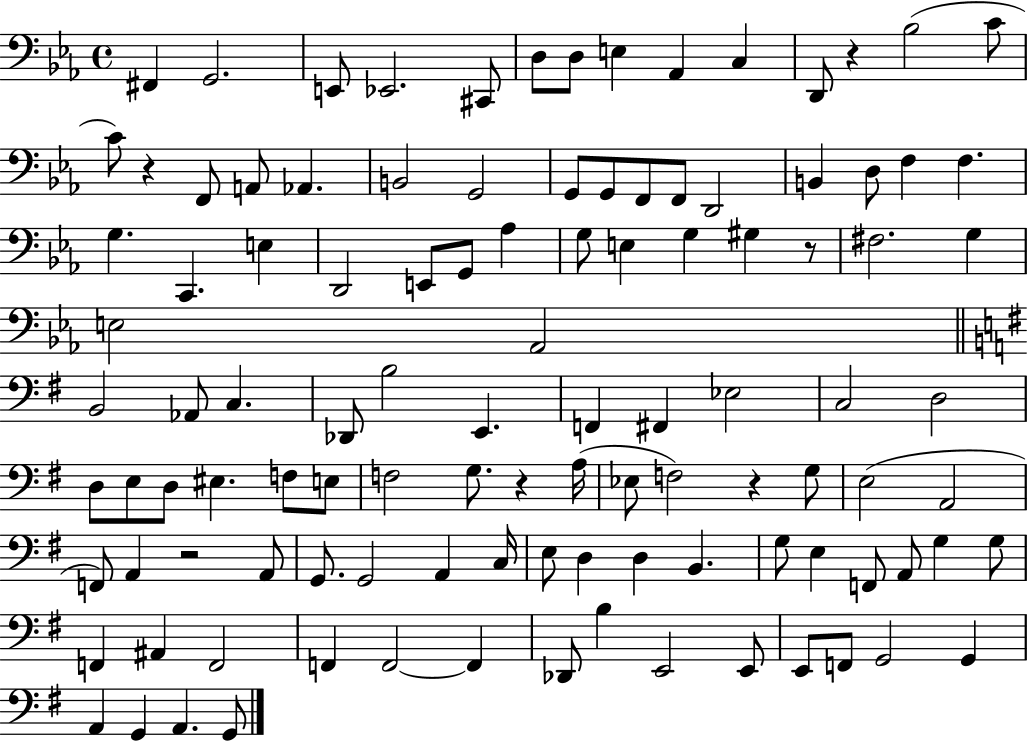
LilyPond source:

{
  \clef bass
  \time 4/4
  \defaultTimeSignature
  \key ees \major
  fis,4 g,2. | e,8 ees,2. cis,8 | d8 d8 e4 aes,4 c4 | d,8 r4 bes2( c'8 | \break c'8) r4 f,8 a,8 aes,4. | b,2 g,2 | g,8 g,8 f,8 f,8 d,2 | b,4 d8 f4 f4. | \break g4. c,4. e4 | d,2 e,8 g,8 aes4 | g8 e4 g4 gis4 r8 | fis2. g4 | \break e2 aes,2 | \bar "||" \break \key g \major b,2 aes,8 c4. | des,8 b2 e,4. | f,4 fis,4 ees2 | c2 d2 | \break d8 e8 d8 eis4. f8 e8 | f2 g8. r4 a16( | ees8 f2) r4 g8 | e2( a,2 | \break f,8) a,4 r2 a,8 | g,8. g,2 a,4 c16 | e8 d4 d4 b,4. | g8 e4 f,8 a,8 g4 g8 | \break f,4 ais,4 f,2 | f,4 f,2~ f,4 | des,8 b4 e,2 e,8 | e,8 f,8 g,2 g,4 | \break a,4 g,4 a,4. g,8 | \bar "|."
}